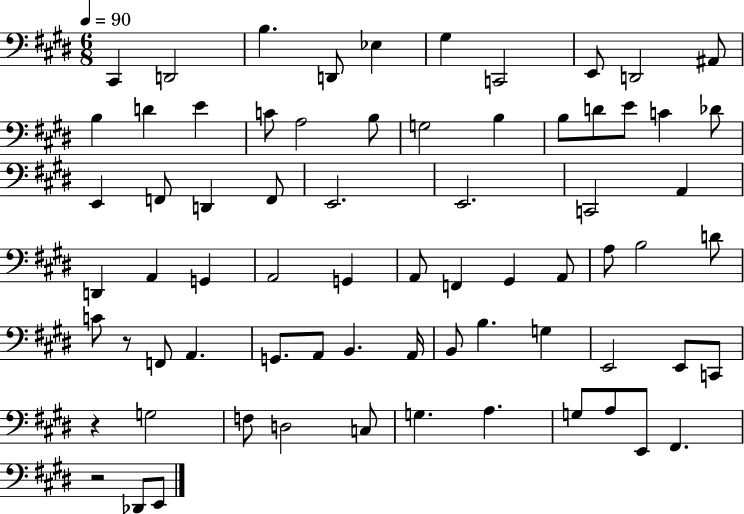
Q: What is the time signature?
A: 6/8